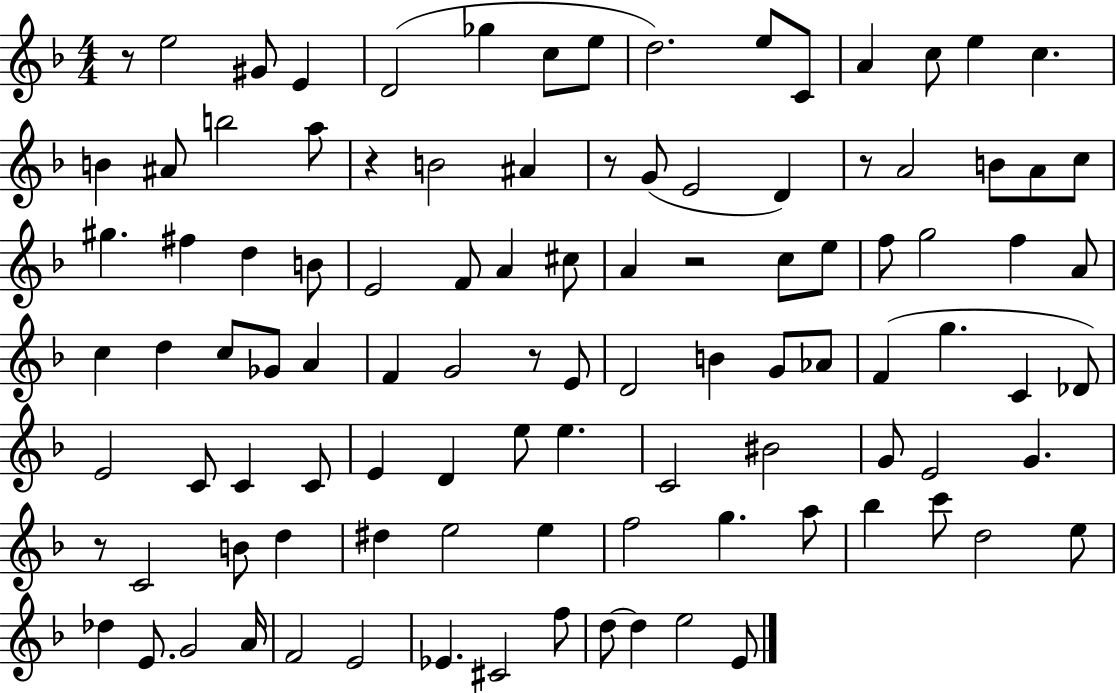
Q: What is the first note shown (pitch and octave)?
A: E5